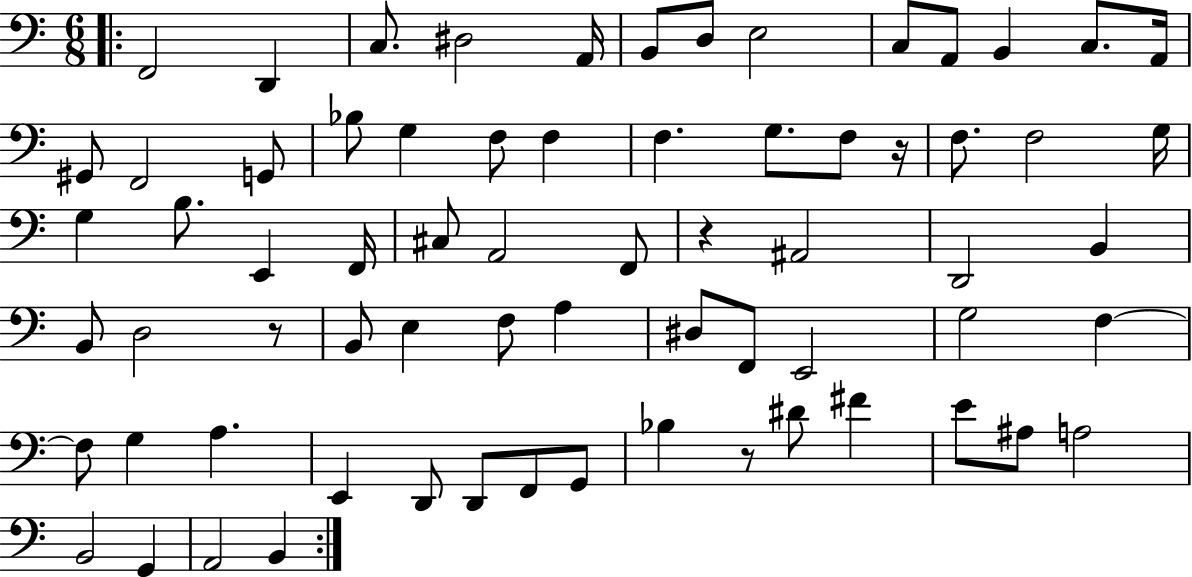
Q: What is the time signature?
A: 6/8